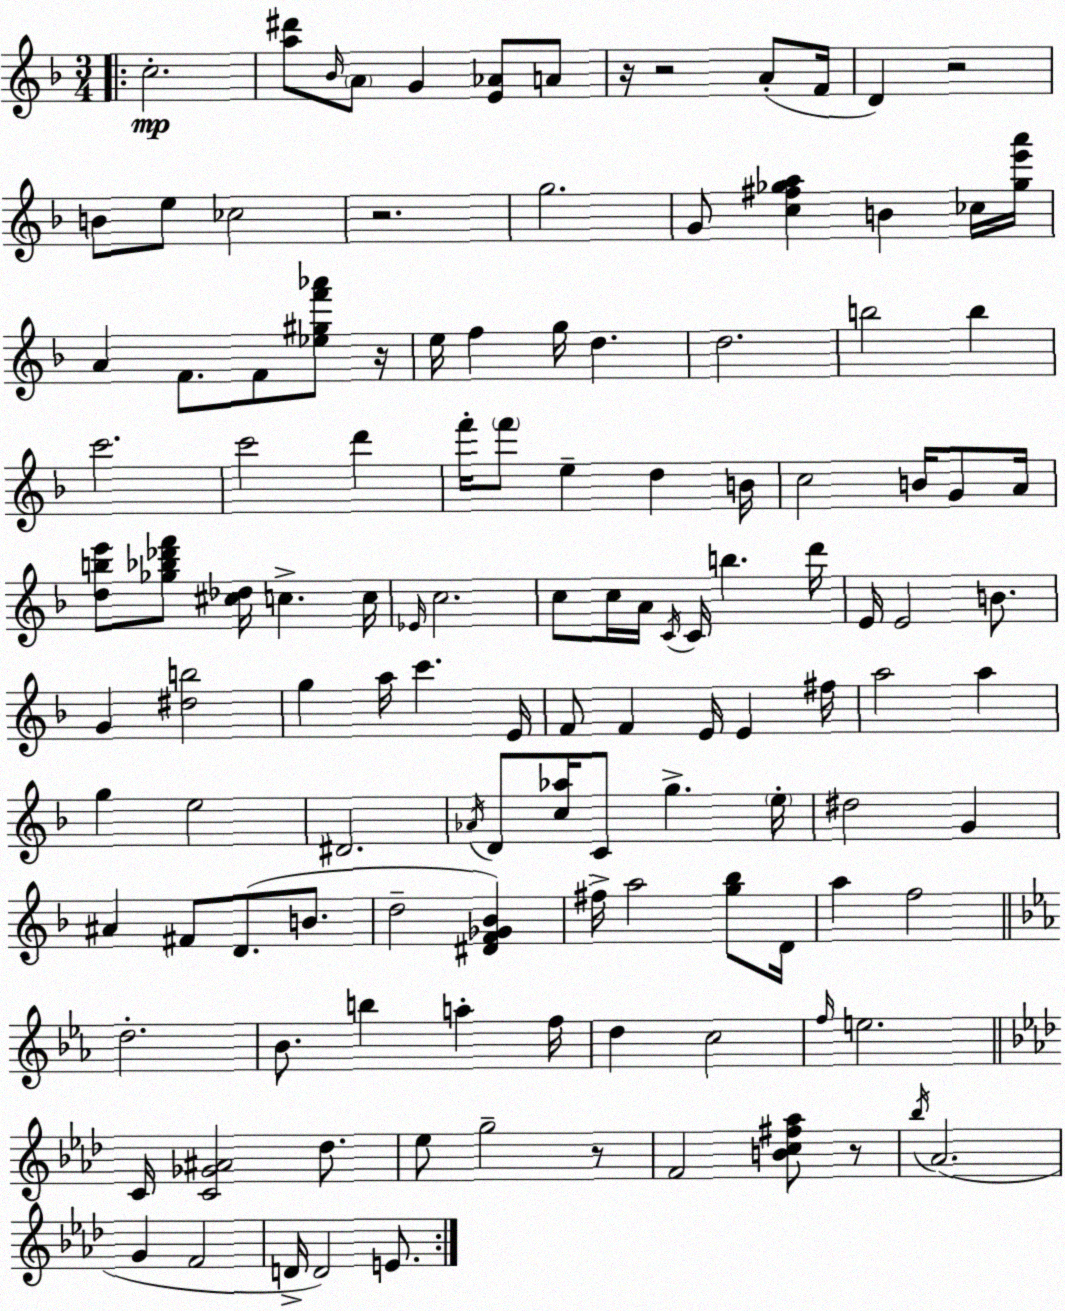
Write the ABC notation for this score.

X:1
T:
M:3/4
L:1/8
K:F
|: !mp!.c6 | [a^d'] {B/2} A G2 [E_A] =A | z/2 z4 (.A F/2 | D2) z4 |
=B e _c4 | z6 | g6 | G [c^f_ga]2 =B2 _c/2 [_ge'a']/2 |
A2 F3/2 F [_e^gf'_a'] z/2 | e/2 f2 g/2 d3 | d6 | =b4 =b2 |
c'6 | c'4 d'2 | .f'/2 f' !tenuto!e2 d2 =B/2 | c4 =B/2 G A/2 |
[d=be'] [_g_b_d'f'] [^c_d]/2 !accent!=c3 =c/2 | {_E/2} c6 | c c/2 A/2 {/C/2} C/2 =b3 d'/2 | E/2 E4 =B3/2 |
G2 [^d=b]4 | g2 a/2 c'3 E/2 | F F2 E/2 E2 ^f/2 | a4 a2 |
g2 e4 | ^D6 | {/_A/2} D [c_a]/2 C !accent!g3 .e/2 | ^d4 G2 |
^A2 ^F (D3/2 =B3/2 | !tenuto!d4 [^DF_GB]2) | !accent!^f/2 a4 [gb] D/2 | a2 f4 ||
K:Eb
.d6 | B3/2 =b2 .=a2 f/2 | d2 c4 | {f/2} =e6 ||
K:Ab
C/2 [C_G^A]4 d3/2 | e !tenuto!g4 z | F4 [=Bc^fa] z | {/b/2} (A6 |
G2 F4 | !accent!=D/2 =D4) =E3/2 :|